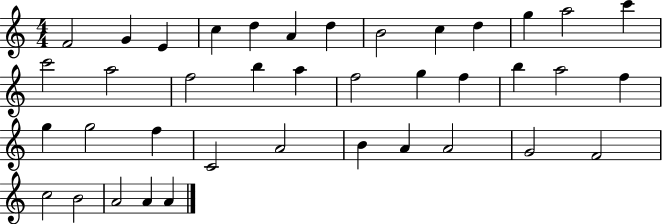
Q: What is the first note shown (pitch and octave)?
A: F4